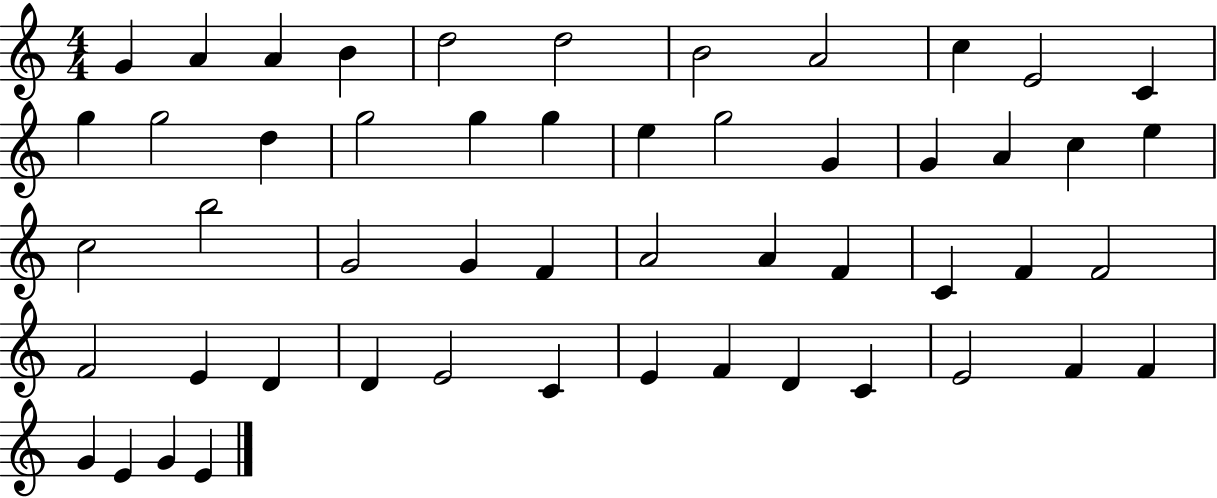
{
  \clef treble
  \numericTimeSignature
  \time 4/4
  \key c \major
  g'4 a'4 a'4 b'4 | d''2 d''2 | b'2 a'2 | c''4 e'2 c'4 | \break g''4 g''2 d''4 | g''2 g''4 g''4 | e''4 g''2 g'4 | g'4 a'4 c''4 e''4 | \break c''2 b''2 | g'2 g'4 f'4 | a'2 a'4 f'4 | c'4 f'4 f'2 | \break f'2 e'4 d'4 | d'4 e'2 c'4 | e'4 f'4 d'4 c'4 | e'2 f'4 f'4 | \break g'4 e'4 g'4 e'4 | \bar "|."
}